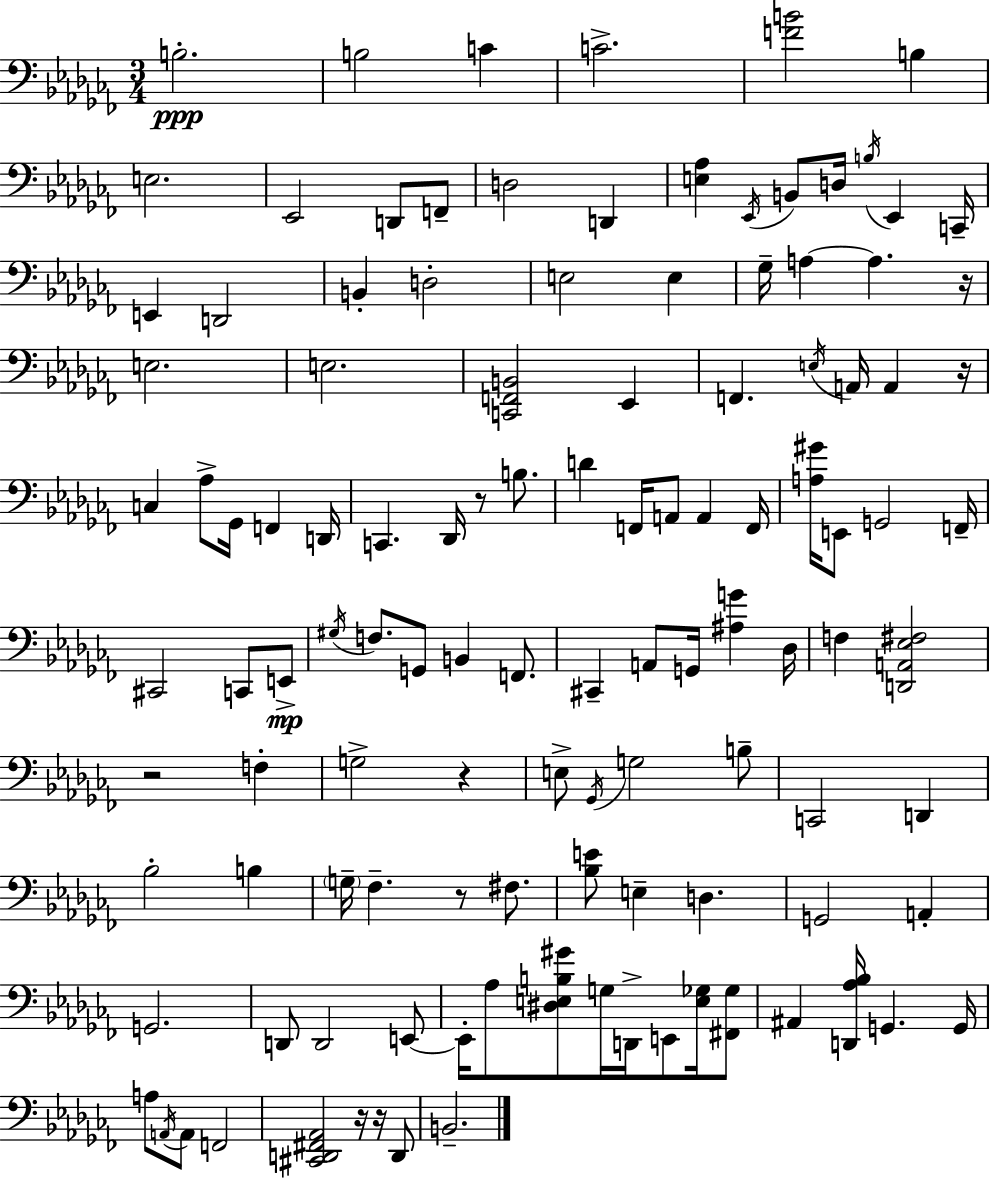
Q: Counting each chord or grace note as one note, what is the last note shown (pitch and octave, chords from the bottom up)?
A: B2